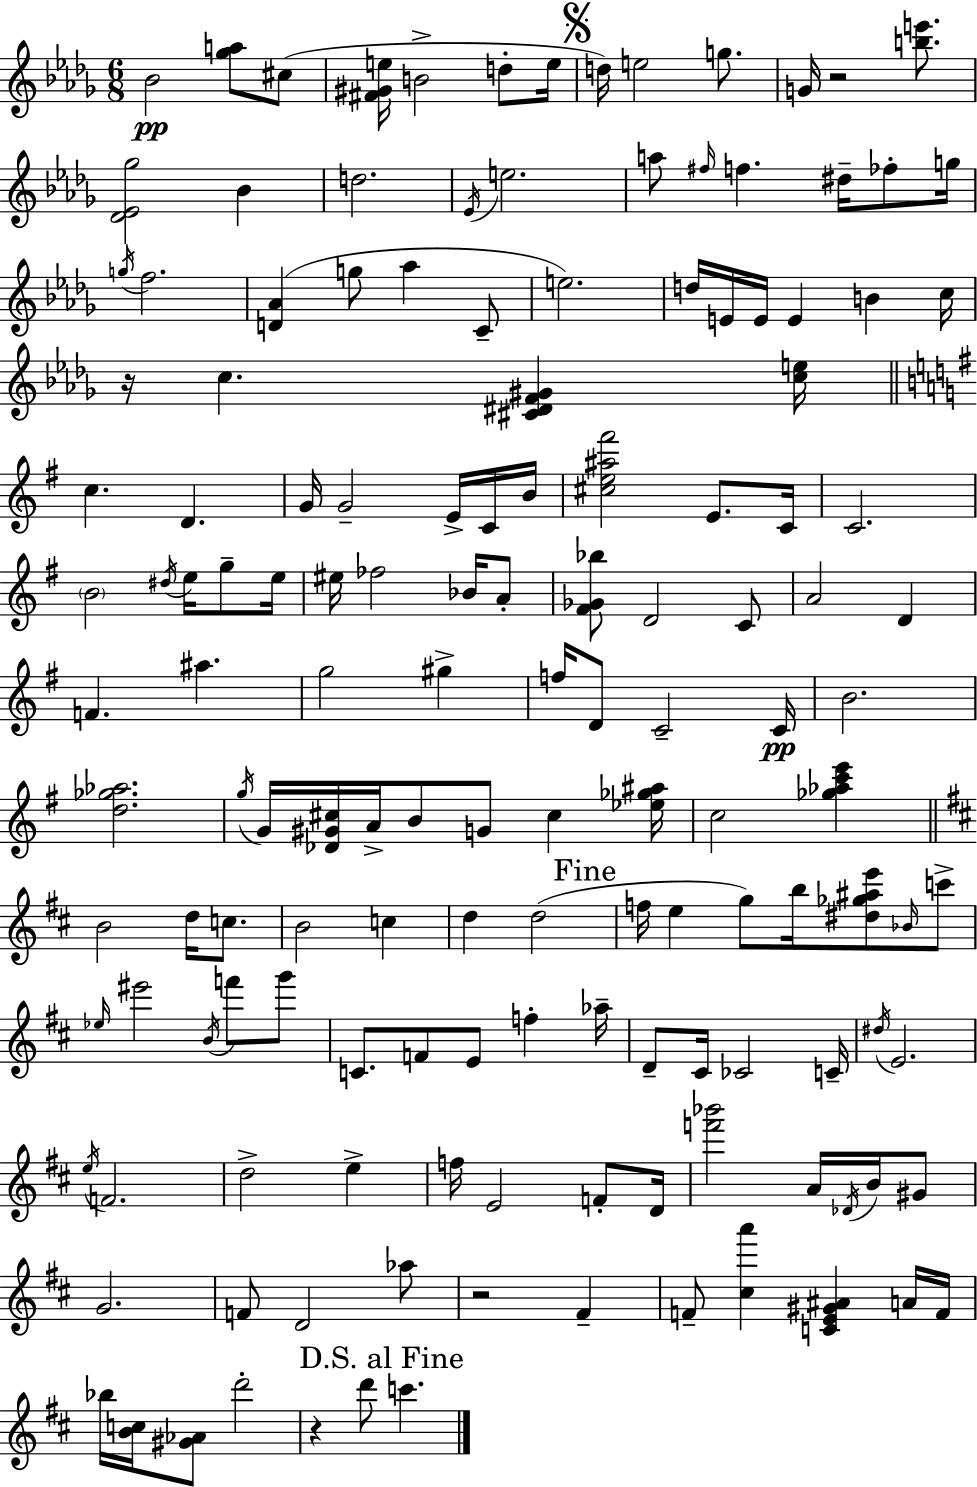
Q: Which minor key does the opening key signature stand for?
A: Bb minor